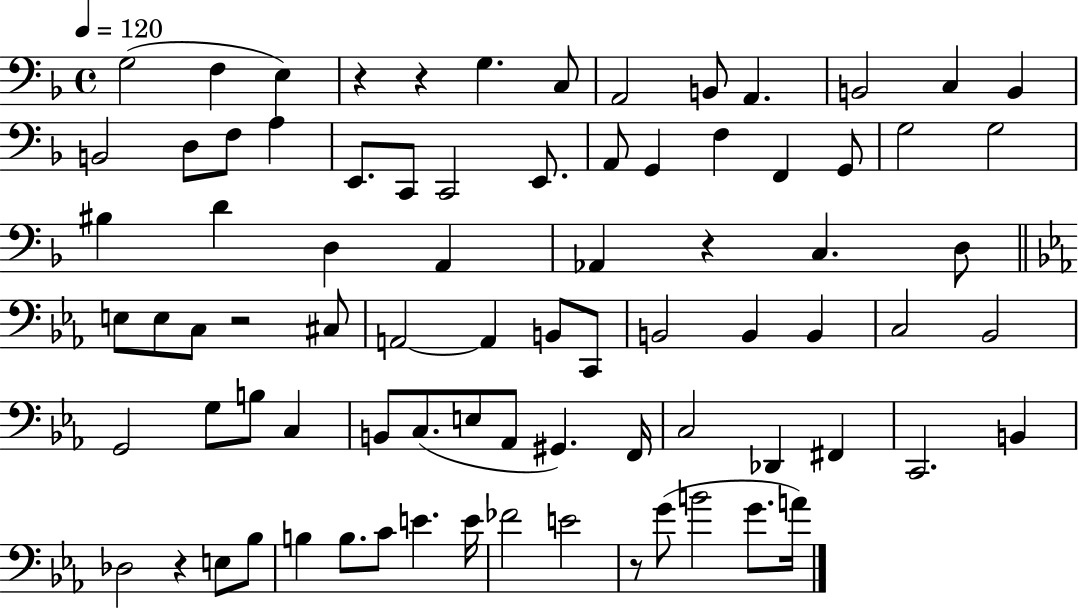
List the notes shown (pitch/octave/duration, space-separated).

G3/h F3/q E3/q R/q R/q G3/q. C3/e A2/h B2/e A2/q. B2/h C3/q B2/q B2/h D3/e F3/e A3/q E2/e. C2/e C2/h E2/e. A2/e G2/q F3/q F2/q G2/e G3/h G3/h B#3/q D4/q D3/q A2/q Ab2/q R/q C3/q. D3/e E3/e E3/e C3/e R/h C#3/e A2/h A2/q B2/e C2/e B2/h B2/q B2/q C3/h Bb2/h G2/h G3/e B3/e C3/q B2/e C3/e. E3/e Ab2/e G#2/q. F2/s C3/h Db2/q F#2/q C2/h. B2/q Db3/h R/q E3/e Bb3/e B3/q B3/e. C4/e E4/q. E4/s Fb4/h E4/h R/e G4/e B4/h G4/e. A4/s